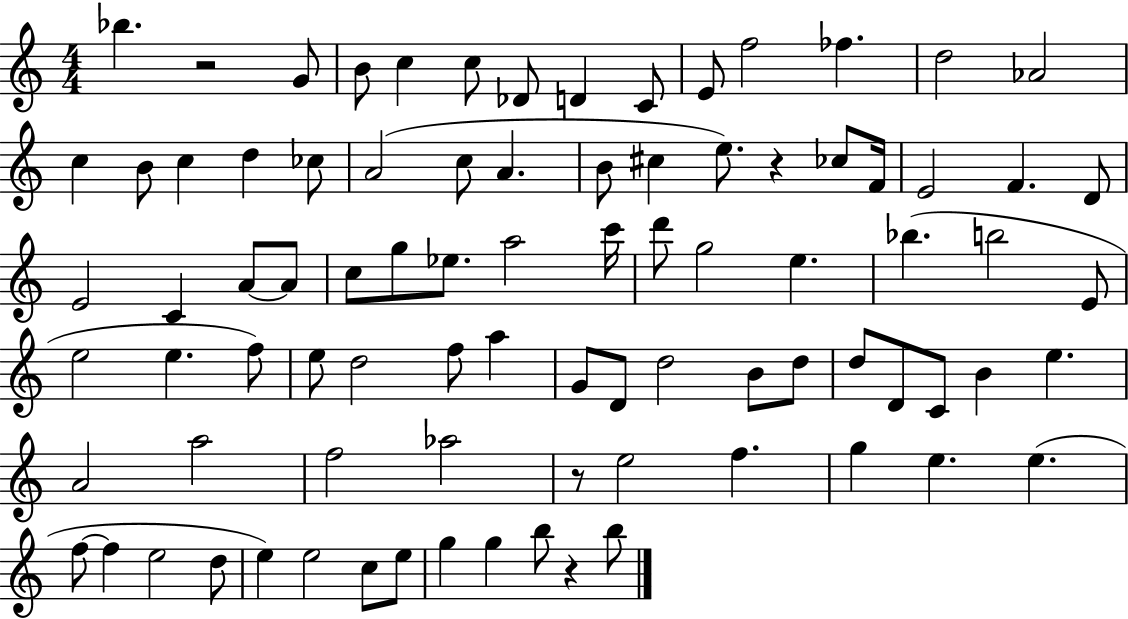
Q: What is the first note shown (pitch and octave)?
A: Bb5